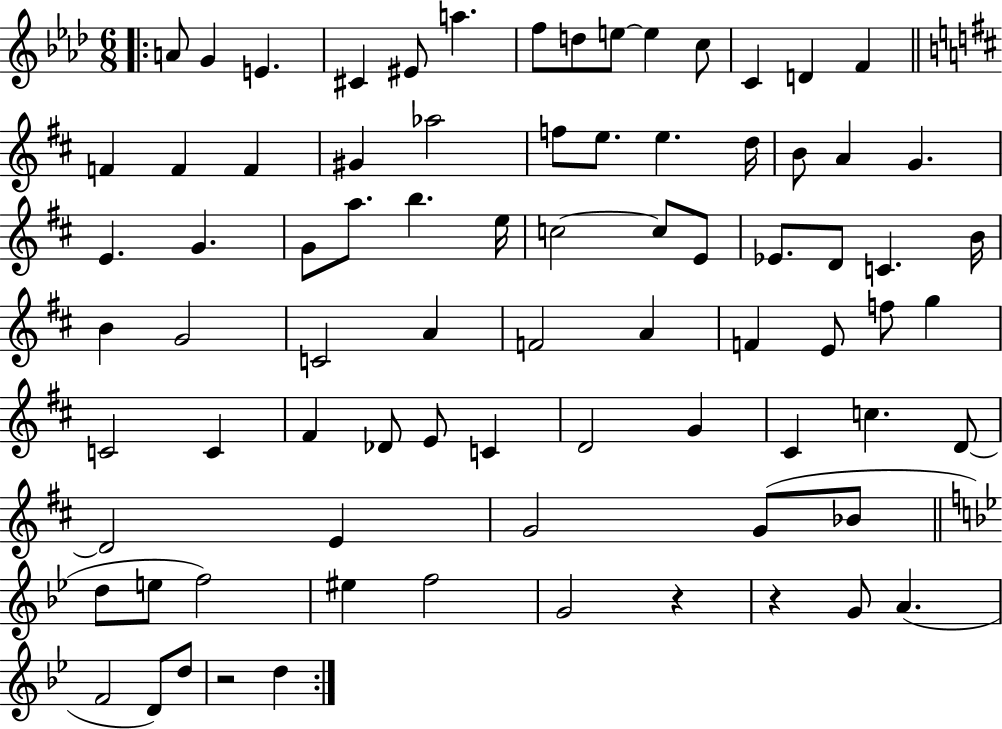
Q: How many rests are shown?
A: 3